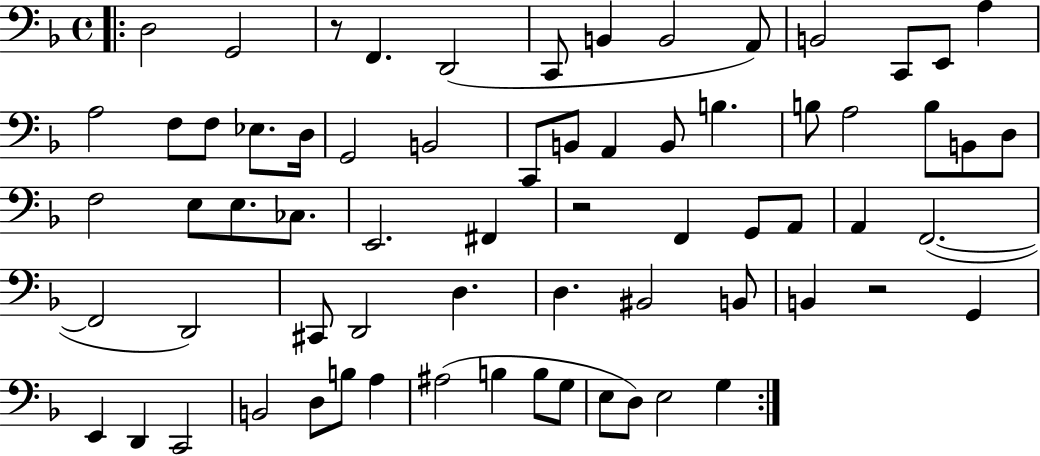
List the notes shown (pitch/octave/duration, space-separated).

D3/h G2/h R/e F2/q. D2/h C2/e B2/q B2/h A2/e B2/h C2/e E2/e A3/q A3/h F3/e F3/e Eb3/e. D3/s G2/h B2/h C2/e B2/e A2/q B2/e B3/q. B3/e A3/h B3/e B2/e D3/e F3/h E3/e E3/e. Cb3/e. E2/h. F#2/q R/h F2/q G2/e A2/e A2/q F2/h. F2/h D2/h C#2/e D2/h D3/q. D3/q. B#2/h B2/e B2/q R/h G2/q E2/q D2/q C2/h B2/h D3/e B3/e A3/q A#3/h B3/q B3/e G3/e E3/e D3/e E3/h G3/q